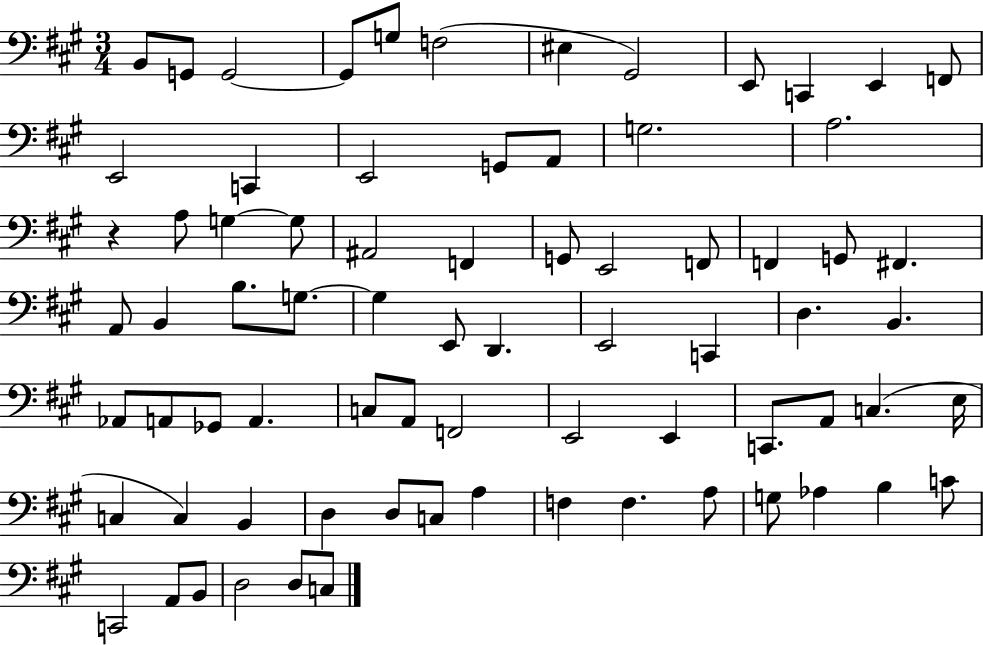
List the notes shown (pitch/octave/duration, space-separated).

B2/e G2/e G2/h G2/e G3/e F3/h E#3/q G#2/h E2/e C2/q E2/q F2/e E2/h C2/q E2/h G2/e A2/e G3/h. A3/h. R/q A3/e G3/q G3/e A#2/h F2/q G2/e E2/h F2/e F2/q G2/e F#2/q. A2/e B2/q B3/e. G3/e. G3/q E2/e D2/q. E2/h C2/q D3/q. B2/q. Ab2/e A2/e Gb2/e A2/q. C3/e A2/e F2/h E2/h E2/q C2/e. A2/e C3/q. E3/s C3/q C3/q B2/q D3/q D3/e C3/e A3/q F3/q F3/q. A3/e G3/e Ab3/q B3/q C4/e C2/h A2/e B2/e D3/h D3/e C3/e